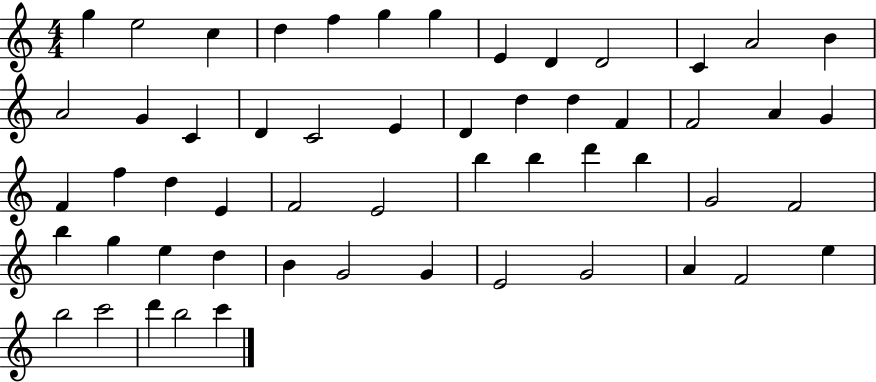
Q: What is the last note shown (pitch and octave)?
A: C6